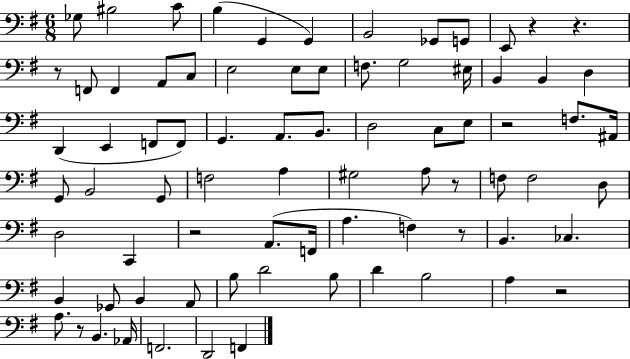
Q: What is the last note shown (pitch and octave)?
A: F2